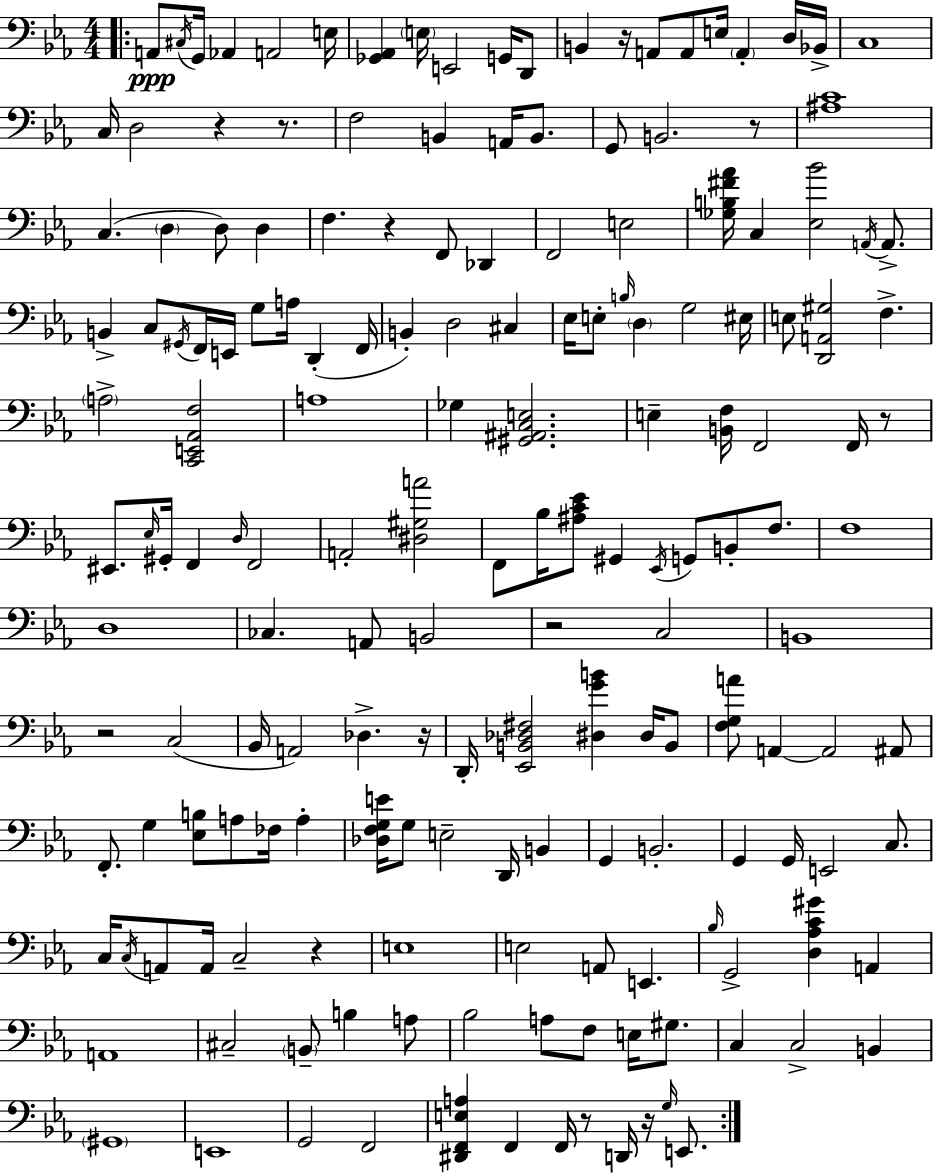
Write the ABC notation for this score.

X:1
T:
M:4/4
L:1/8
K:Cm clef=bass
|: !ppp!=A,, {/^C,/2} G,,/2 _A,,2 =A,,4 =E,/2 | [_G,,A,,]2 =E,/2 =E,,4 =G,,/2 D,, | =B,,2 z/2 =A,, =A,, =E,/2 .=A,,2 D,/2 !accent!_B,,/2 | C,8 |
C,/2 D,4 z2 z3/2 | F,4 =B,,2 =A,,/2 =B,,3/2 | G,, =B,,6 z | [^A,C]8 |
(C,3 D,2 D,) D,2 | F,3 z2 F,, _D,,2 | F,,4 =E,4 | [_G,=B,^FA]/2 C,2 [E,_B]4 {/=A,,/2} !accent!=A,,3/2 |
!accent!=B,,2 C, {/^G,,/2} F,,/2 =E,,/2 =G, =A,/2 (.D,,2 F,,/2 | .=B,,2) D,4 ^C,2 | E,/2 .=E, {=B,/2} D,2 G,4 ^E,/2 | =E, [D,,=A,,^G,]4 !accent!F,3 |
!accent!=A,4 [C,,=E,,_A,,F,]4 | =A,8 | _G,2 [^G,,^A,,C,=E,]6 | !tenuto!=E,2 [=B,,F,]/2 F,,4 F,,/2 z |
^E,,3/2 {_E,/2} .^G,,/2 F,,2 {D,/2} F,,4 | .=A,,4 [^D,^G,=A]4 | F,, B,/2 [^A,CE] ^G,,2 {/E,,/2} =G,, .=B,, F,3/2 | F,8 |
D,8 | _C,3 =A,, =B,,4 | z4 C,4 | =B,,8 |
z4 (C,4 | B,,/2 =A,,4) !accent!_D,3 z/2 | .D,,/2 [E,,=B,,_D,^F,]4 [^D,G=B]2 ^D,/2 =B,, | [F,G,=A] =A,,2- =A,,4 ^A,, |
.F,,3/2 G,2 [E,=B,] =A, _F,/2 .=A,2 | [_D,F,G,=E]/2 G, !tenuto!=E,4 =D,,/2 =B,,2 | G,,2 .=B,,6 | G,,2 G,,/2 =E,,4 C,3/2 |
C,/2 {/C,/2} =A,, =A,,/2 !tenuto!C,4 z2 | =E,8 | =E,4 =A,, =E,,3 | {B,/2} !accent!G,,4 [D,A,C^G]2 =A,,2 |
=A,,8 | !tenuto!^C,4 !tenuto!=B,, =B,2 =A, | B,4 =A, F, =E,/2 ^G,3/2 | C,2 !accent!C,4 =B,,2 |
^G,,8 | =E,,8 | G,,4 F,,4 | [^D,,F,,=E,=A,]2 F,,2 F,,/2 z =D,,/2 z/2 {G,/2} =E,,3/2 :|